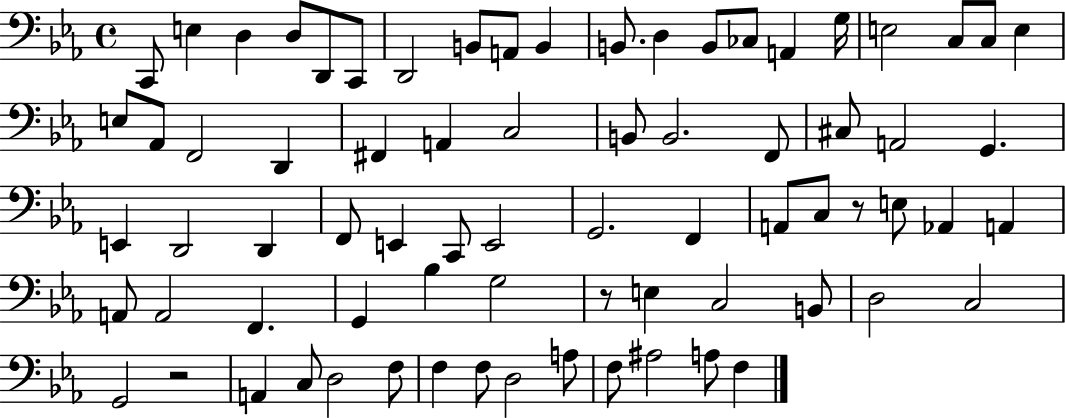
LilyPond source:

{
  \clef bass
  \time 4/4
  \defaultTimeSignature
  \key ees \major
  c,8 e4 d4 d8 d,8 c,8 | d,2 b,8 a,8 b,4 | b,8. d4 b,8 ces8 a,4 g16 | e2 c8 c8 e4 | \break e8 aes,8 f,2 d,4 | fis,4 a,4 c2 | b,8 b,2. f,8 | cis8 a,2 g,4. | \break e,4 d,2 d,4 | f,8 e,4 c,8 e,2 | g,2. f,4 | a,8 c8 r8 e8 aes,4 a,4 | \break a,8 a,2 f,4. | g,4 bes4 g2 | r8 e4 c2 b,8 | d2 c2 | \break g,2 r2 | a,4 c8 d2 f8 | f4 f8 d2 a8 | f8 ais2 a8 f4 | \break \bar "|."
}